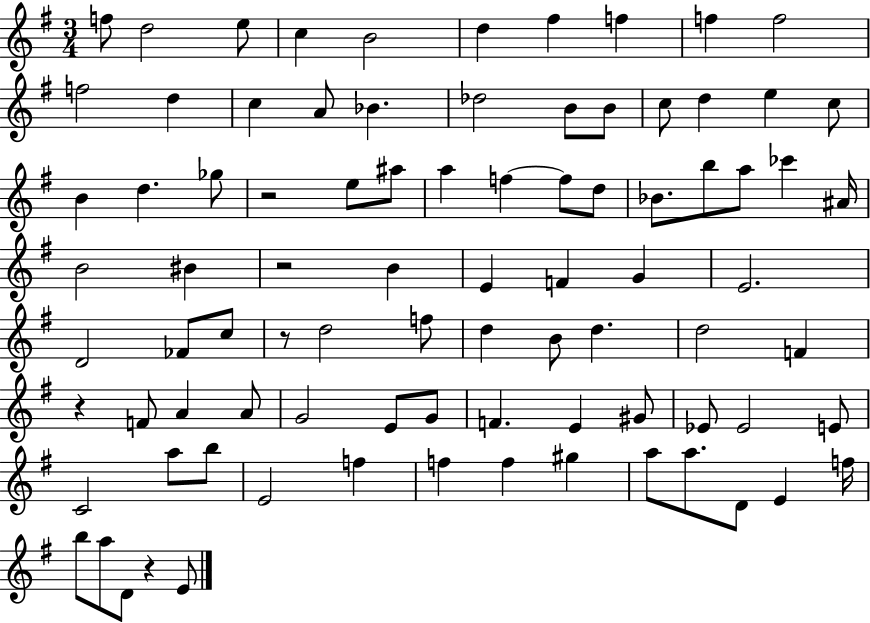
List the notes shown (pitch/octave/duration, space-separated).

F5/e D5/h E5/e C5/q B4/h D5/q F#5/q F5/q F5/q F5/h F5/h D5/q C5/q A4/e Bb4/q. Db5/h B4/e B4/e C5/e D5/q E5/q C5/e B4/q D5/q. Gb5/e R/h E5/e A#5/e A5/q F5/q F5/e D5/e Bb4/e. B5/e A5/e Cb6/q A#4/s B4/h B#4/q R/h B4/q E4/q F4/q G4/q E4/h. D4/h Fb4/e C5/e R/e D5/h F5/e D5/q B4/e D5/q. D5/h F4/q R/q F4/e A4/q A4/e G4/h E4/e G4/e F4/q. E4/q G#4/e Eb4/e Eb4/h E4/e C4/h A5/e B5/e E4/h F5/q F5/q F5/q G#5/q A5/e A5/e. D4/e E4/q F5/s B5/e A5/e D4/e R/q E4/e